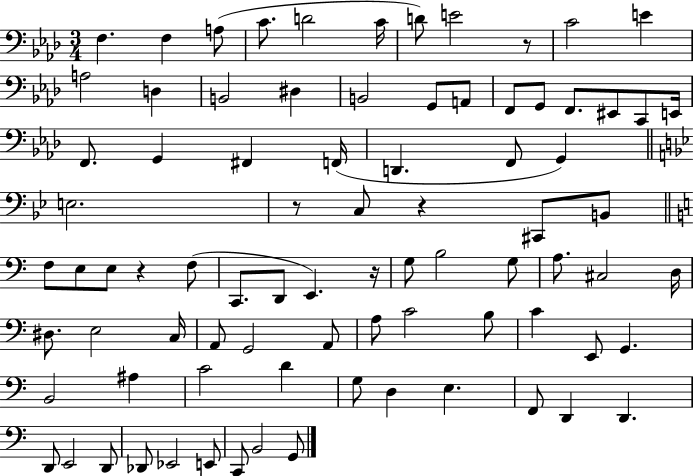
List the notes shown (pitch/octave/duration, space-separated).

F3/q. F3/q A3/e C4/e. D4/h C4/s D4/e E4/h R/e C4/h E4/q A3/h D3/q B2/h D#3/q B2/h G2/e A2/e F2/e G2/e F2/e. E#2/e C2/e E2/s F2/e. G2/q F#2/q F2/s D2/q. F2/e G2/q E3/h. R/e C3/e R/q C#2/e B2/e F3/e E3/e E3/e R/q F3/e C2/e. D2/e E2/q. R/s G3/e B3/h G3/e A3/e. C#3/h D3/s D#3/e. E3/h C3/s A2/e G2/h A2/e A3/e C4/h B3/e C4/q E2/e G2/q. B2/h A#3/q C4/h D4/q G3/e D3/q E3/q. F2/e D2/q D2/q. D2/e E2/h D2/e Db2/e Eb2/h E2/e C2/e B2/h G2/e